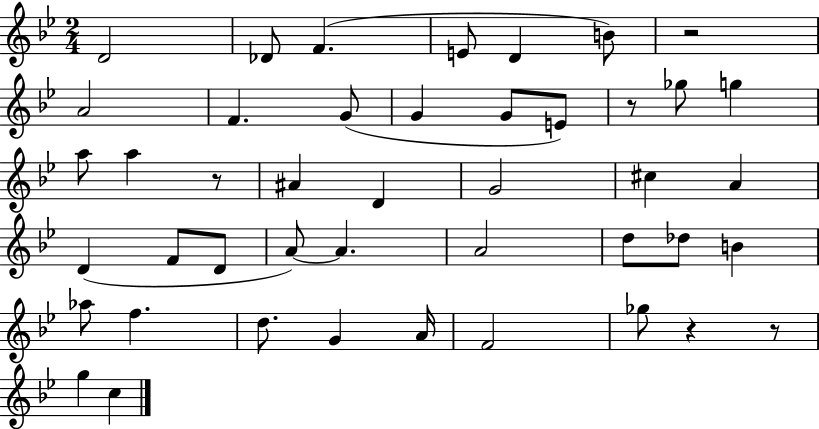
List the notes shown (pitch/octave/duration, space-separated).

D4/h Db4/e F4/q. E4/e D4/q B4/e R/h A4/h F4/q. G4/e G4/q G4/e E4/e R/e Gb5/e G5/q A5/e A5/q R/e A#4/q D4/q G4/h C#5/q A4/q D4/q F4/e D4/e A4/e A4/q. A4/h D5/e Db5/e B4/q Ab5/e F5/q. D5/e. G4/q A4/s F4/h Gb5/e R/q R/e G5/q C5/q